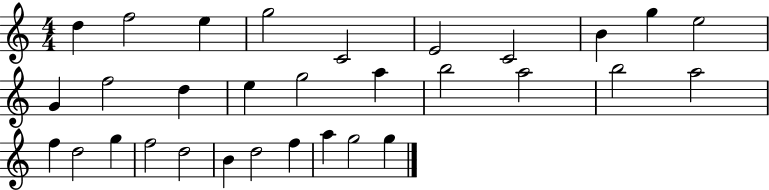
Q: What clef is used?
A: treble